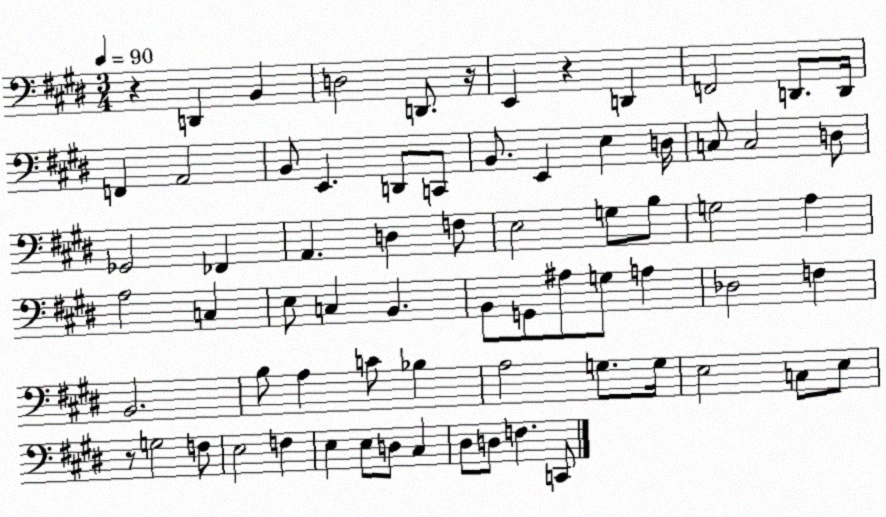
X:1
T:
M:3/4
L:1/8
Q:1/4=90
K:E clef=bass
z2 =D,,2 B,,2 | =D,4 =D,,3/2 z/2 | E,,2 z2 =D,,2 | =F,,4 =D,,3/2 =D,,/2 |
=F,,2 A,,4 | B,, E,,3 =D,, =C,, | B,,3/2 E,,2 E,2 =D,/2 | =C, =C,4 =D, |
_G,,4 _F,,2 | A,,3 =D,2 =F, | E,4 =G, B, | =G,4 A,2 |
A,4 =C,2 | E, =C,2 B,,3 | B,, =G,, ^A, =G, =A,2 | _D,4 =F,2 |
B,,6 | B, A,2 =C _B,2 | A,4 =G,3/2 =G,/2 | E,4 =C, E, |
z =G,4 =F, | E,4 =F,2 | E,2 E, =D, C,2 | D, =D, =F,3 =C,, |]